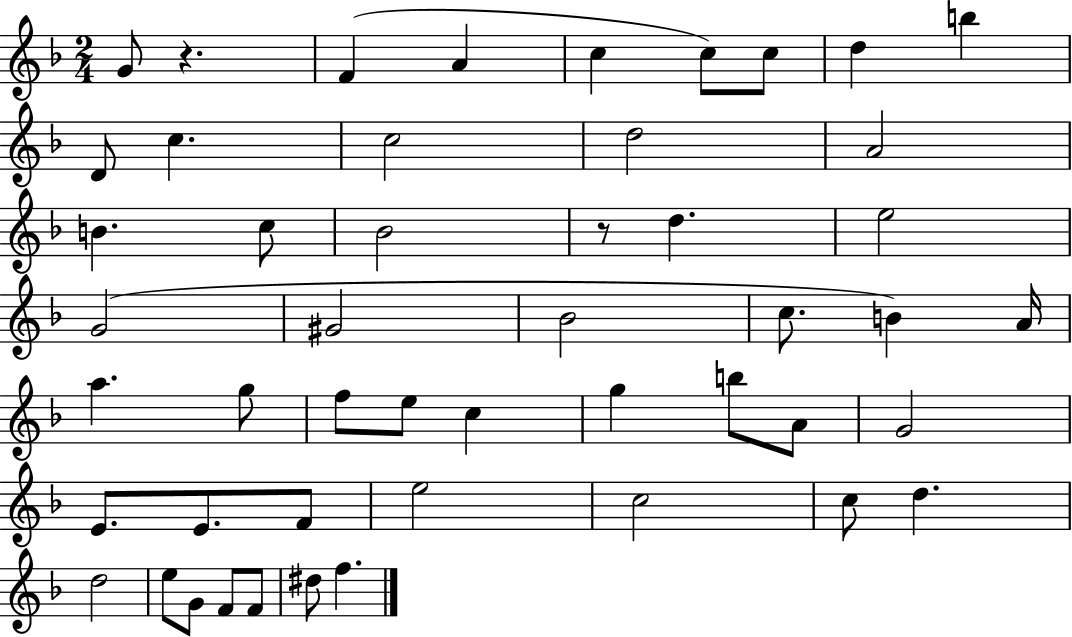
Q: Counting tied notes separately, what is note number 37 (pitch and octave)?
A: E5